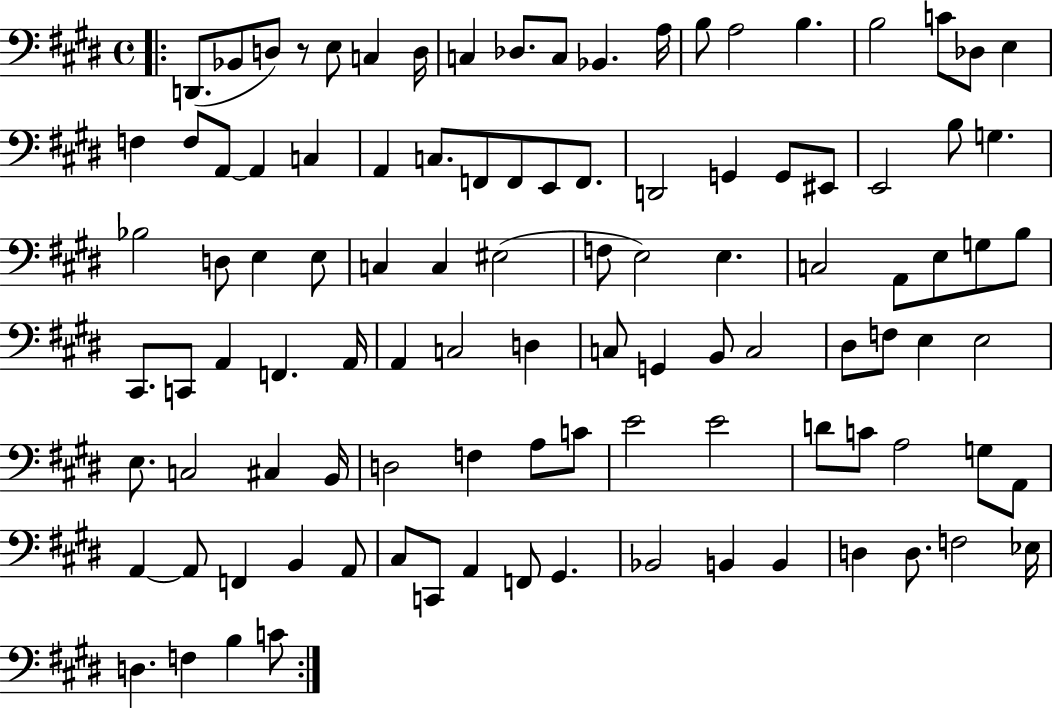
X:1
T:
M:C
L:1/8
K:E clef=bass
|: (=D,,3/2 _B,, =D,) z E, =C,2 =D,/2 | =C,2 _D,3/2 =C, _B,,3 A,/2 | B, A,4 B,3 | B,4 =C _D, E,2 |
=F,2 =F, A,,- A,,2 =C,2 | A,,2 =C,3/2 =F,, =F,, E,, =F,,3/2 | =D,,4 =G,,2 =G,, ^E,, | E,,4 B, =G,3 |
_B,4 =D, E,2 E, | =C,2 =C,2 (^E,4 | =F, E,4) E,3 | =C,4 A,, E, =G, B, |
C,,3/2 =C,, A,,2 =F,,3 A,,/2 | A,,2 =C,4 =D,2 | =C, =G,,2 B,, =C,4 | D, =F, E,2 E,4 |
E,3/2 =C,4 ^C,2 B,,/2 | =D,4 =F,2 A, =C | E4 E4 | =D =C A,4 =G, A,, |
A,,2- A,, =F,,2 B,,2 A,, | C, =C,, A,,2 =F,, G,,3 | _B,,4 =B,,2 =B,,2 | =D,2 =D,3/2 =F,4 _E,/2 |
=D,3 =F,2 B,2 =C :|